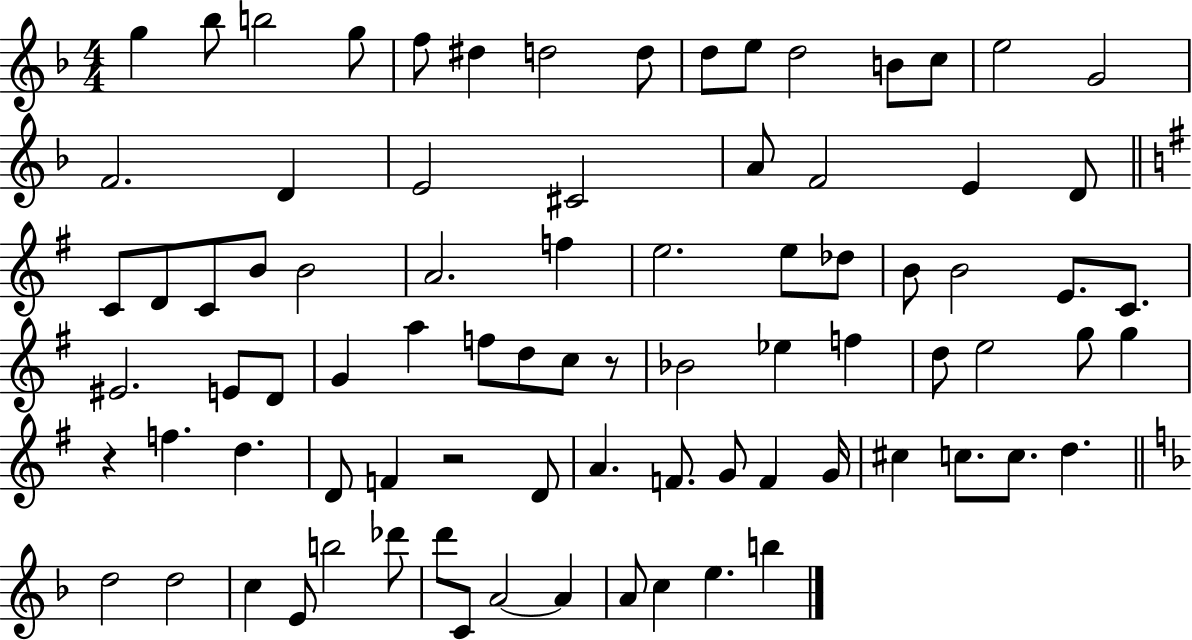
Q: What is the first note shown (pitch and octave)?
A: G5